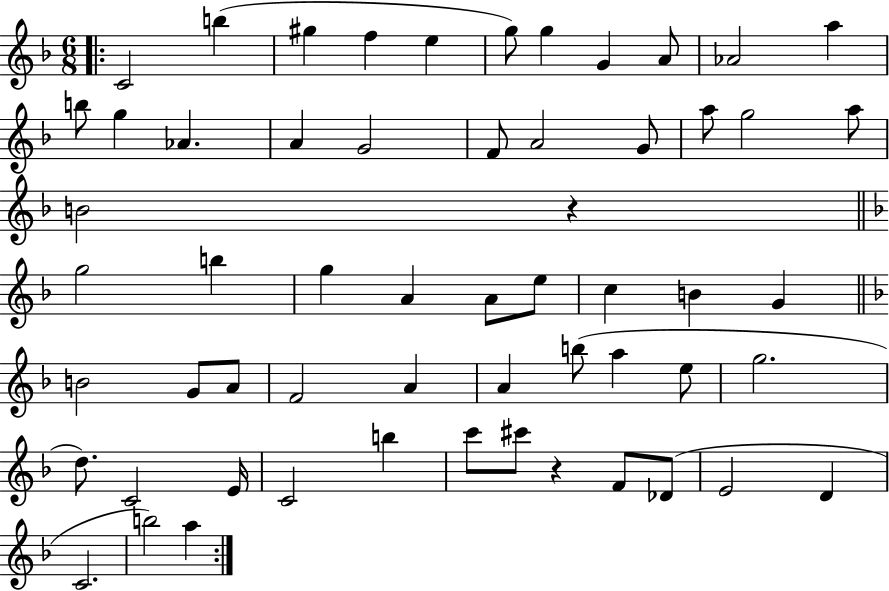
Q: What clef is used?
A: treble